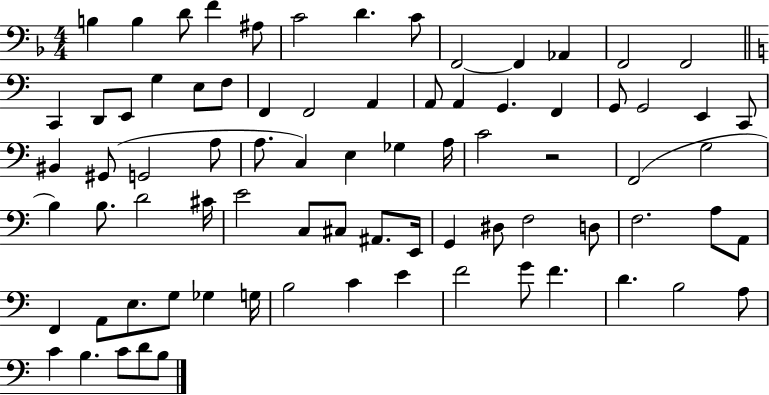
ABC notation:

X:1
T:
M:4/4
L:1/8
K:F clef=bass
=B,2 =B,2 D F2 ^A, | C4 D3 C | F,,4- F,,2 _A,,2 | F,,4 F,,4 ||
K:C clef=bass
C,,2 D,, E,, G,2 E, F, | F,,2 F,,4 A,,2 | A,, A,,2 G,,3 F,,2 | G,, G,,4 E,,2 C,, |
^B,,2 (^G,, =G,,4 A, | A,3/2 C,2) E,2 _G,2 A,/2 | C4 z4 | (F,,4 G,4 |
B,2) B,3/2 D4 ^C/2 | E4 C, ^C, ^A,,3/2 E,,/2 | G,,2 ^D, F,4 =D, | F,6 A, A,, |
F,,2 A,, E,3/2 G, _G,2 =G,/2 | B,4 C2 E2 | F4 G F3 | D3 B,4 A, |
C2 B,3 C D B, |]